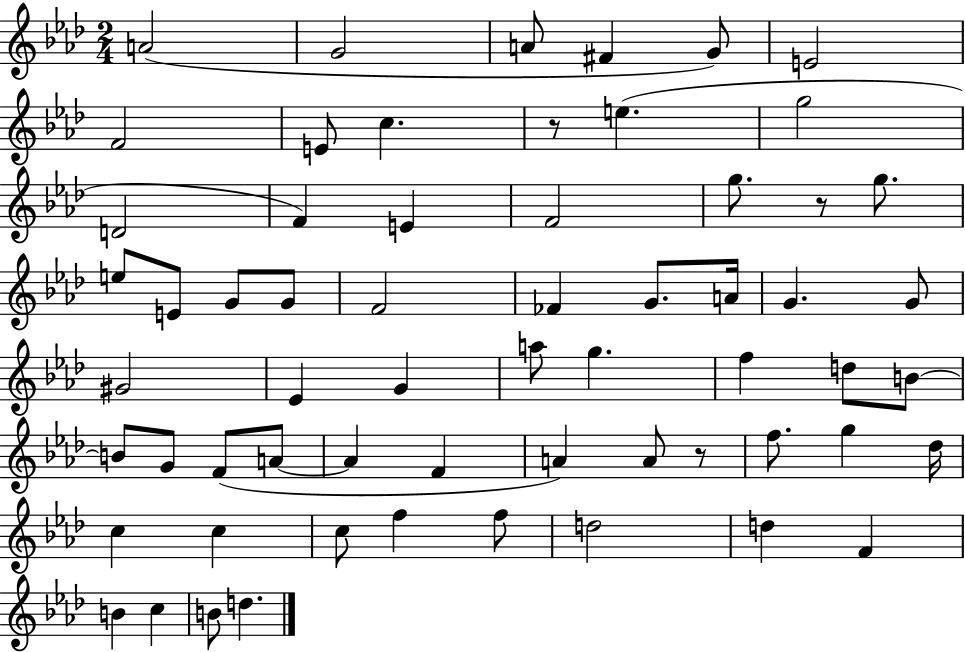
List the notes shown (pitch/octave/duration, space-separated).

A4/h G4/h A4/e F#4/q G4/e E4/h F4/h E4/e C5/q. R/e E5/q. G5/h D4/h F4/q E4/q F4/h G5/e. R/e G5/e. E5/e E4/e G4/e G4/e F4/h Fb4/q G4/e. A4/s G4/q. G4/e G#4/h Eb4/q G4/q A5/e G5/q. F5/q D5/e B4/e B4/e G4/e F4/e A4/e A4/q F4/q A4/q A4/e R/e F5/e. G5/q Db5/s C5/q C5/q C5/e F5/q F5/e D5/h D5/q F4/q B4/q C5/q B4/e D5/q.